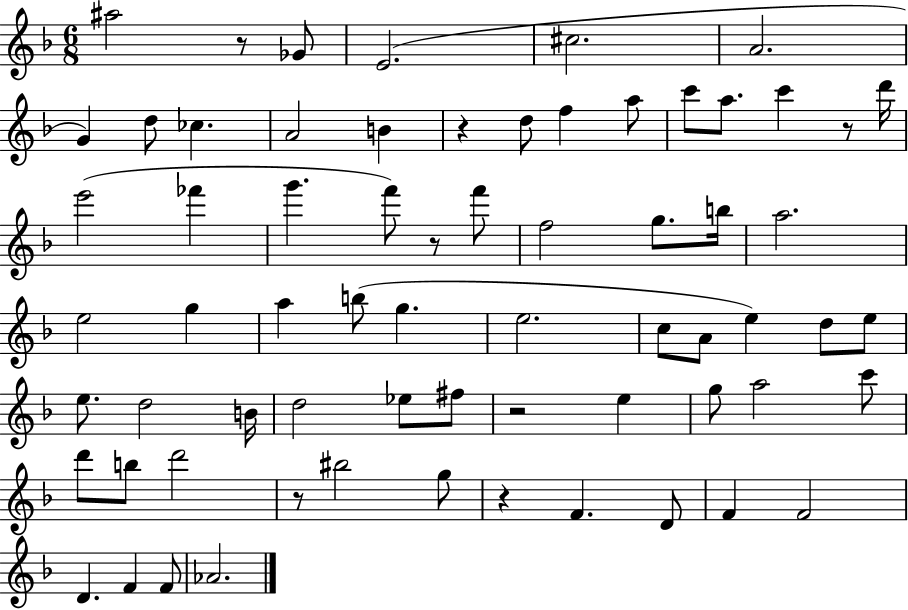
A#5/h R/e Gb4/e E4/h. C#5/h. A4/h. G4/q D5/e Cb5/q. A4/h B4/q R/q D5/e F5/q A5/e C6/e A5/e. C6/q R/e D6/s E6/h Fb6/q G6/q. F6/e R/e F6/e F5/h G5/e. B5/s A5/h. E5/h G5/q A5/q B5/e G5/q. E5/h. C5/e A4/e E5/q D5/e E5/e E5/e. D5/h B4/s D5/h Eb5/e F#5/e R/h E5/q G5/e A5/h C6/e D6/e B5/e D6/h R/e B#5/h G5/e R/q F4/q. D4/e F4/q F4/h D4/q. F4/q F4/e Ab4/h.